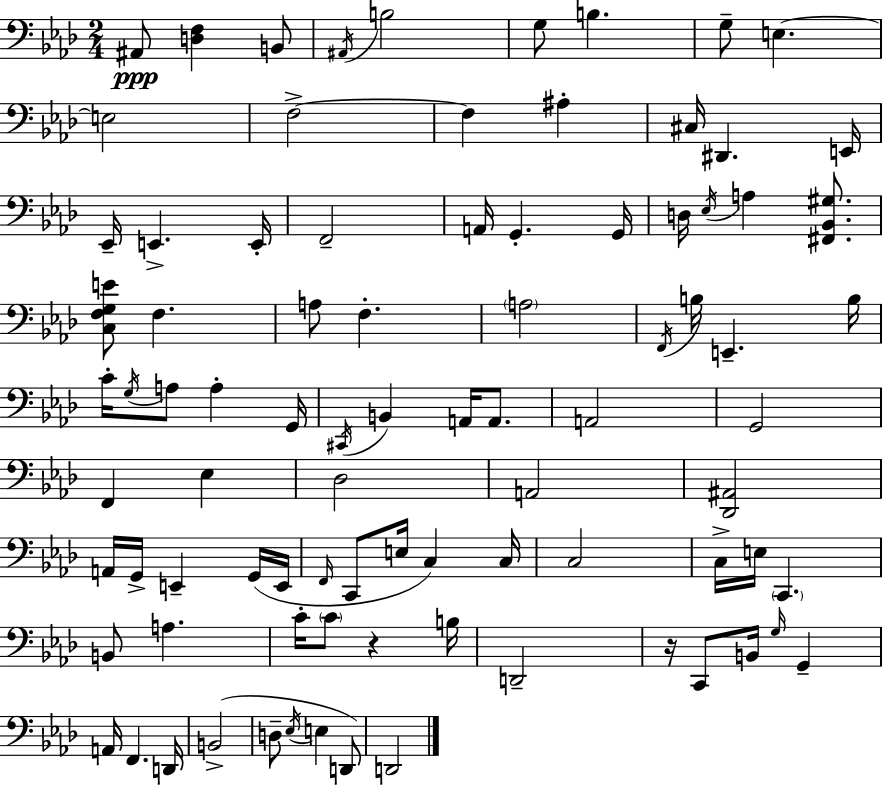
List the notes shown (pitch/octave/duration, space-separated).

A#2/e [D3,F3]/q B2/e {A#2/s} B3/h G3/e B3/q. G3/e E3/q. E3/h F3/h F3/q A#3/q C#3/s D#2/q. E2/s Eb2/s E2/q. E2/s F2/h A2/s G2/q. G2/s D3/s {Eb3/s} A3/q [F#2,Bb2,G#3]/e. [C3,F3,G3,E4]/e F3/q. A3/e F3/q. A3/h {F2/s} B3/s E2/q. B3/s C4/s {G3/s} A3/e A3/q G2/s {C#2/s} B2/q A2/s A2/e. A2/h G2/h F2/q Eb3/q Db3/h A2/h [Db2,A#2]/h A2/s G2/s E2/q G2/s E2/s {F2/s} C2/e E3/s C3/q C3/s C3/h C3/s E3/s C2/q. B2/e A3/q. C4/s C4/e R/q B3/s D2/h R/s C2/e B2/s {G3/s} G2/q A2/s F2/q. D2/s B2/h D3/e {Eb3/s} E3/q D2/e D2/h